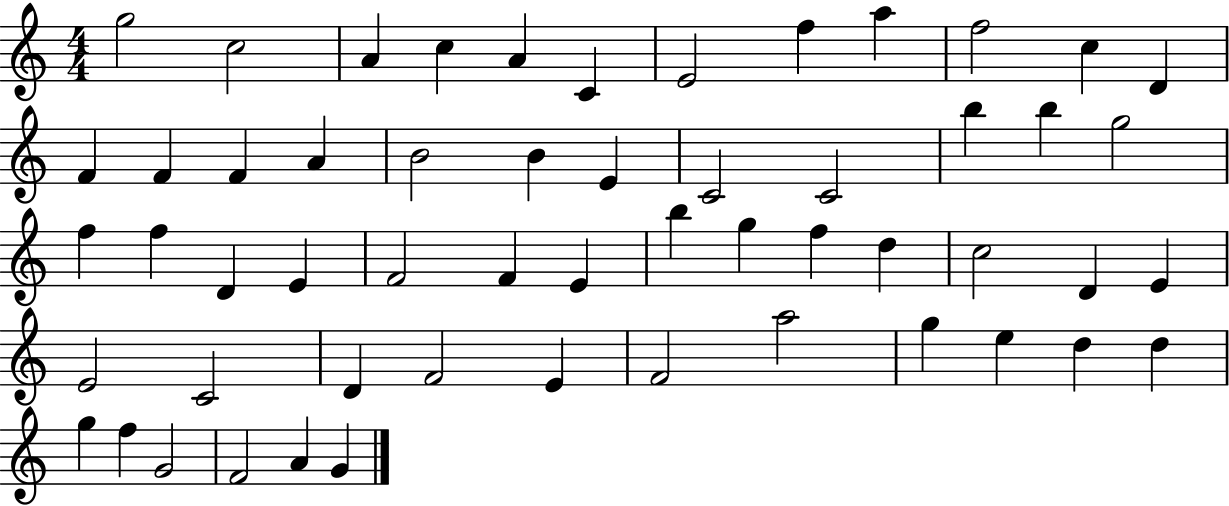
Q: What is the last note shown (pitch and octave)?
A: G4